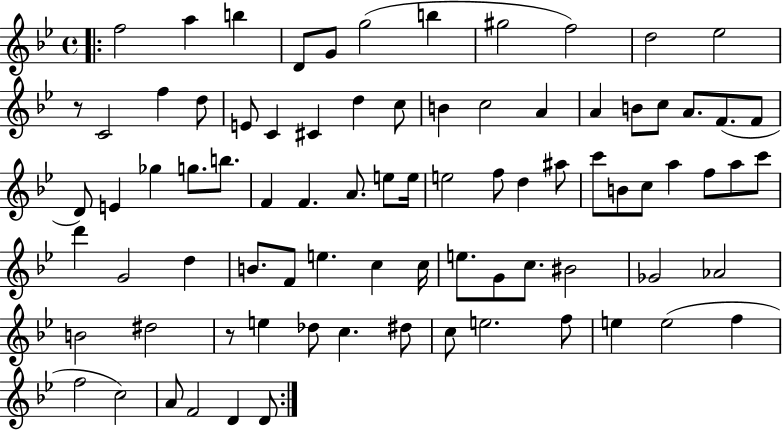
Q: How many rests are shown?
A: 2